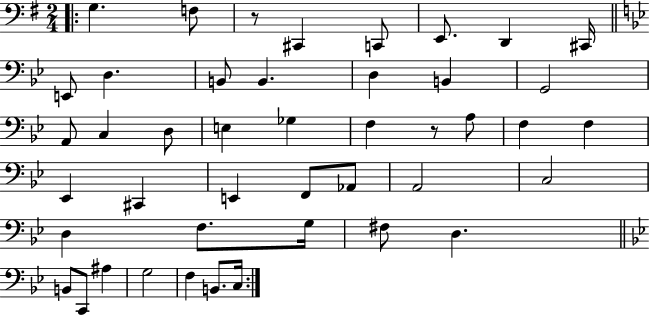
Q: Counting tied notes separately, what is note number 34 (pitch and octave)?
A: F#3